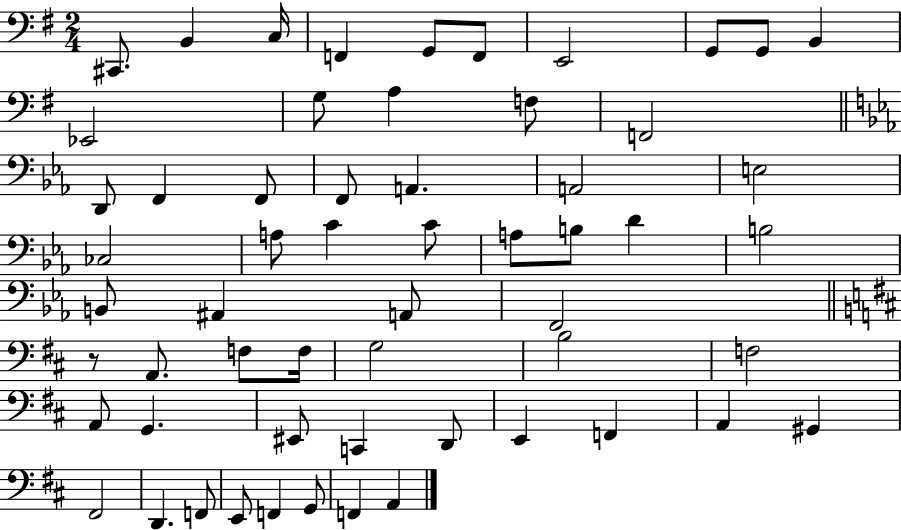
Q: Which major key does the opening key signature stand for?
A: G major